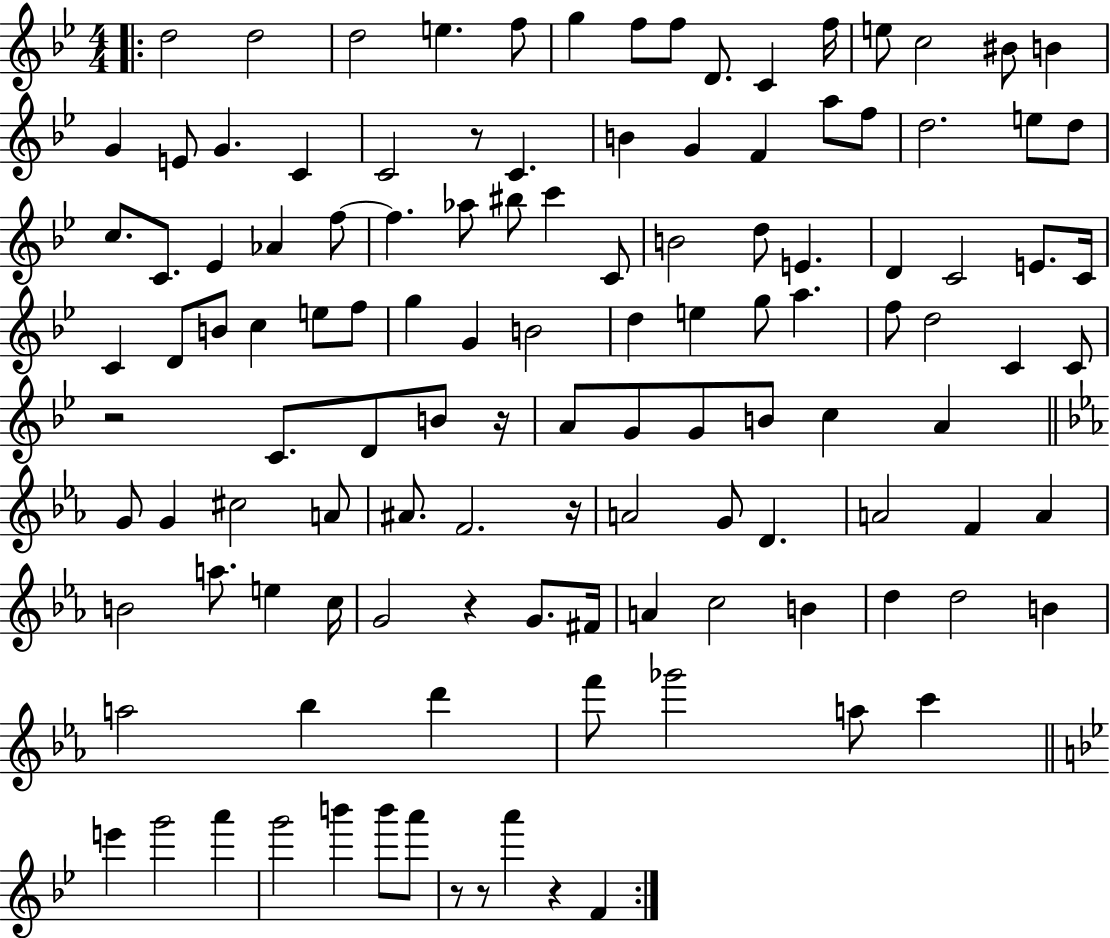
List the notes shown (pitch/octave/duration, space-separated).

D5/h D5/h D5/h E5/q. F5/e G5/q F5/e F5/e D4/e. C4/q F5/s E5/e C5/h B#4/e B4/q G4/q E4/e G4/q. C4/q C4/h R/e C4/q. B4/q G4/q F4/q A5/e F5/e D5/h. E5/e D5/e C5/e. C4/e. Eb4/q Ab4/q F5/e F5/q. Ab5/e B#5/e C6/q C4/e B4/h D5/e E4/q. D4/q C4/h E4/e. C4/s C4/q D4/e B4/e C5/q E5/e F5/e G5/q G4/q B4/h D5/q E5/q G5/e A5/q. F5/e D5/h C4/q C4/e R/h C4/e. D4/e B4/e R/s A4/e G4/e G4/e B4/e C5/q A4/q G4/e G4/q C#5/h A4/e A#4/e. F4/h. R/s A4/h G4/e D4/q. A4/h F4/q A4/q B4/h A5/e. E5/q C5/s G4/h R/q G4/e. F#4/s A4/q C5/h B4/q D5/q D5/h B4/q A5/h Bb5/q D6/q F6/e Gb6/h A5/e C6/q E6/q G6/h A6/q G6/h B6/q B6/e A6/e R/e R/e A6/q R/q F4/q